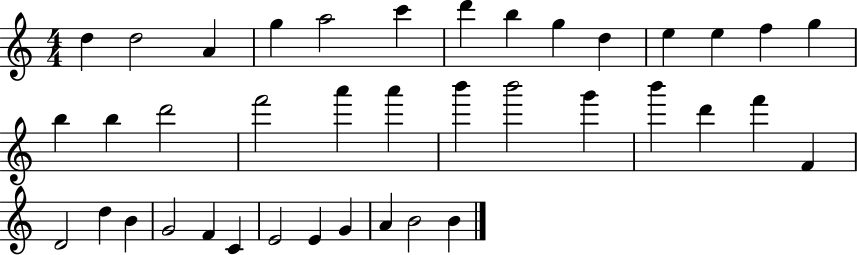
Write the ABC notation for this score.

X:1
T:
M:4/4
L:1/8
K:C
d2 d4 A2 | g2 a4 c'2 | d'2 b2 g2 d2 | e2 e2 f2 g2 |
b2 b2 d'4 | f'4 a'2 a'2 | b'2 b'4 g'2 | b'2 d'2 f'2 F2 |
D4 d2 B2 | G4 F2 C2 | E4 E2 G2 | A2 B4 B2 |]